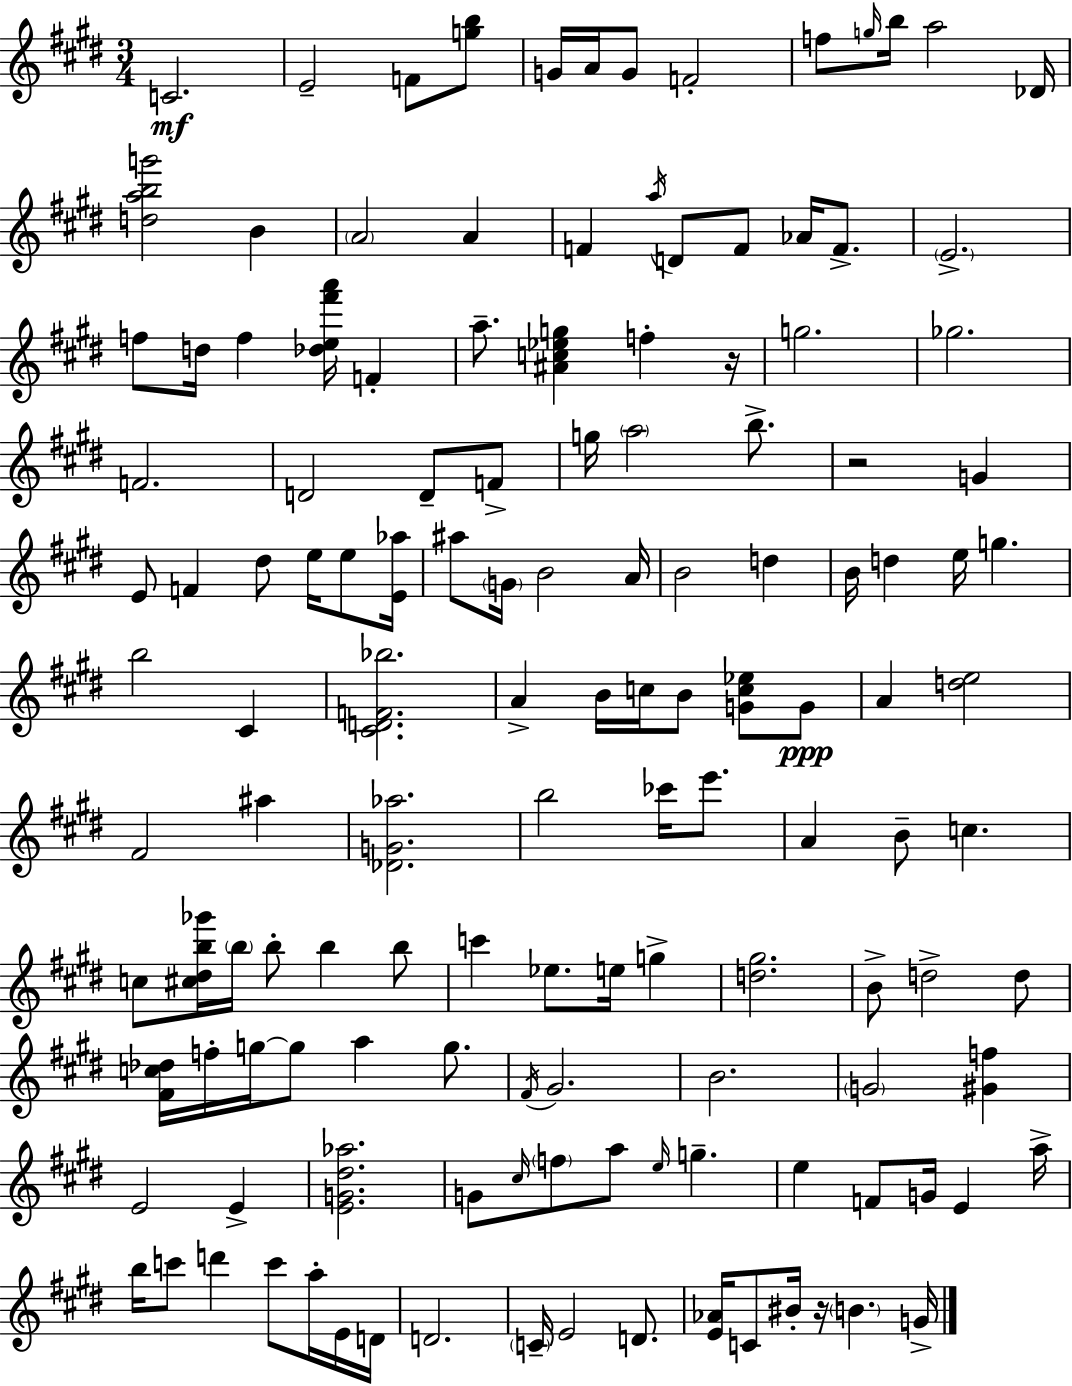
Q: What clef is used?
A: treble